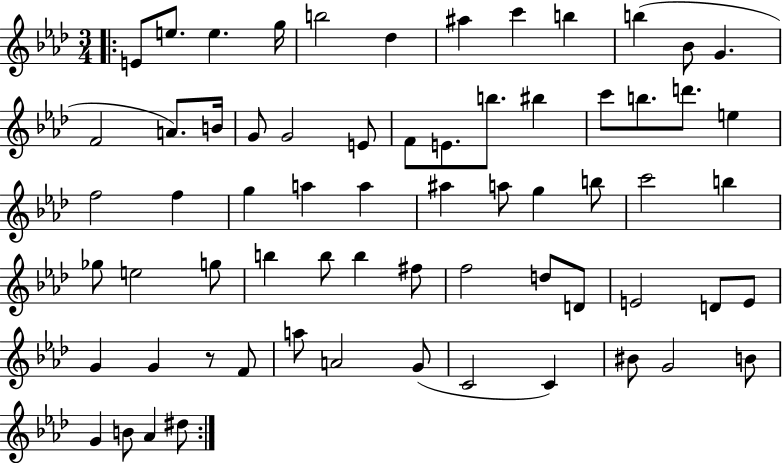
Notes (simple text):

E4/e E5/e. E5/q. G5/s B5/h Db5/q A#5/q C6/q B5/q B5/q Bb4/e G4/q. F4/h A4/e. B4/s G4/e G4/h E4/e F4/e E4/e. B5/e. B#5/q C6/e B5/e. D6/e. E5/q F5/h F5/q G5/q A5/q A5/q A#5/q A5/e G5/q B5/e C6/h B5/q Gb5/e E5/h G5/e B5/q B5/e B5/q F#5/e F5/h D5/e D4/e E4/h D4/e E4/e G4/q G4/q R/e F4/e A5/e A4/h G4/e C4/h C4/q B#4/e G4/h B4/e G4/q B4/e Ab4/q D#5/e